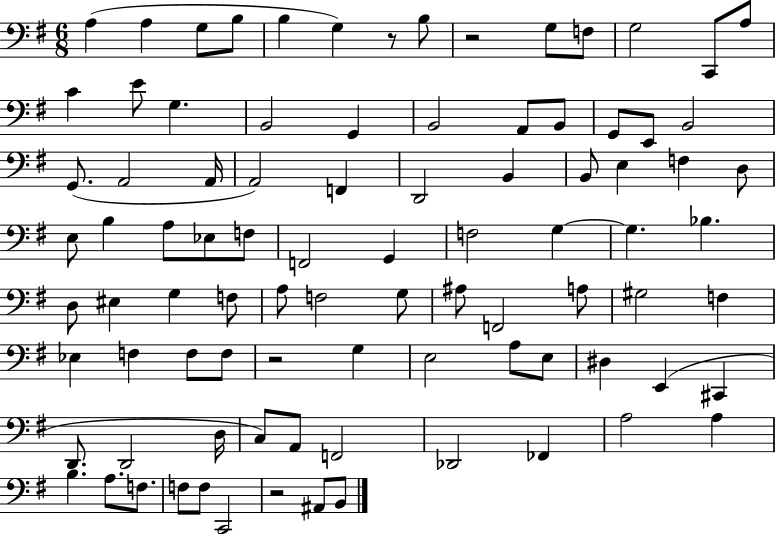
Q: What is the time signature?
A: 6/8